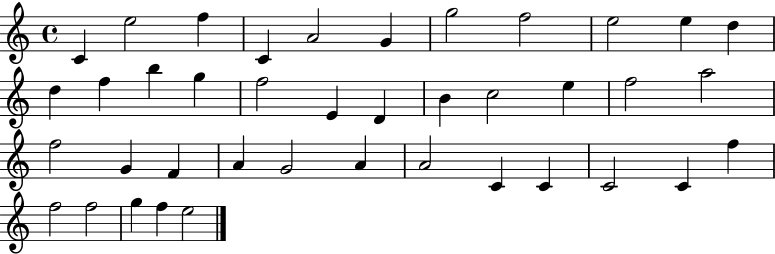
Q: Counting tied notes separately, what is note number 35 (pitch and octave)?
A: F5